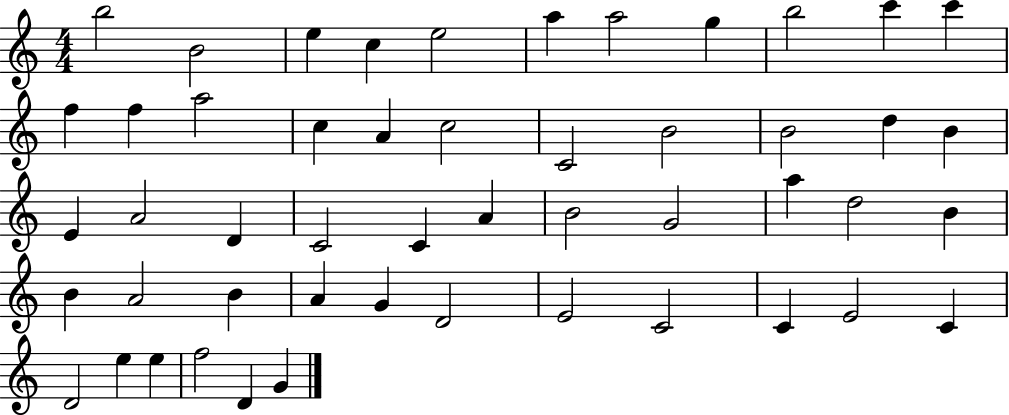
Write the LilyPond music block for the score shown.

{
  \clef treble
  \numericTimeSignature
  \time 4/4
  \key c \major
  b''2 b'2 | e''4 c''4 e''2 | a''4 a''2 g''4 | b''2 c'''4 c'''4 | \break f''4 f''4 a''2 | c''4 a'4 c''2 | c'2 b'2 | b'2 d''4 b'4 | \break e'4 a'2 d'4 | c'2 c'4 a'4 | b'2 g'2 | a''4 d''2 b'4 | \break b'4 a'2 b'4 | a'4 g'4 d'2 | e'2 c'2 | c'4 e'2 c'4 | \break d'2 e''4 e''4 | f''2 d'4 g'4 | \bar "|."
}